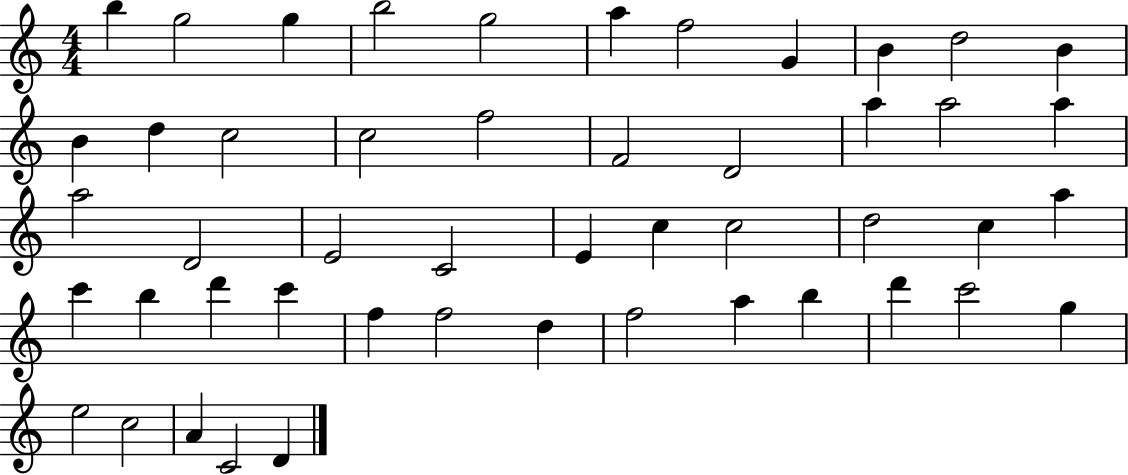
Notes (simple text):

B5/q G5/h G5/q B5/h G5/h A5/q F5/h G4/q B4/q D5/h B4/q B4/q D5/q C5/h C5/h F5/h F4/h D4/h A5/q A5/h A5/q A5/h D4/h E4/h C4/h E4/q C5/q C5/h D5/h C5/q A5/q C6/q B5/q D6/q C6/q F5/q F5/h D5/q F5/h A5/q B5/q D6/q C6/h G5/q E5/h C5/h A4/q C4/h D4/q